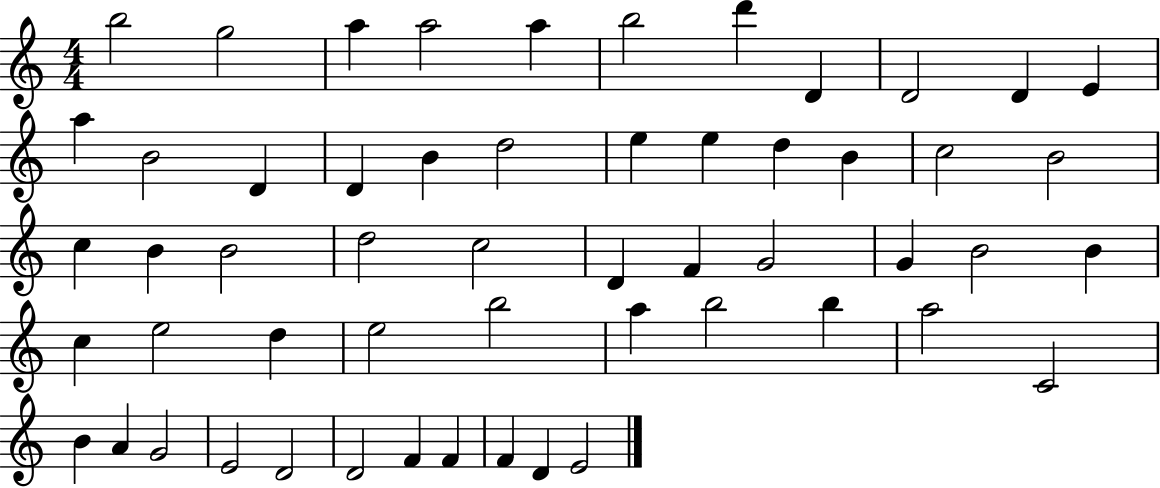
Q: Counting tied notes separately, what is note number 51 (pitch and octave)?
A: F4